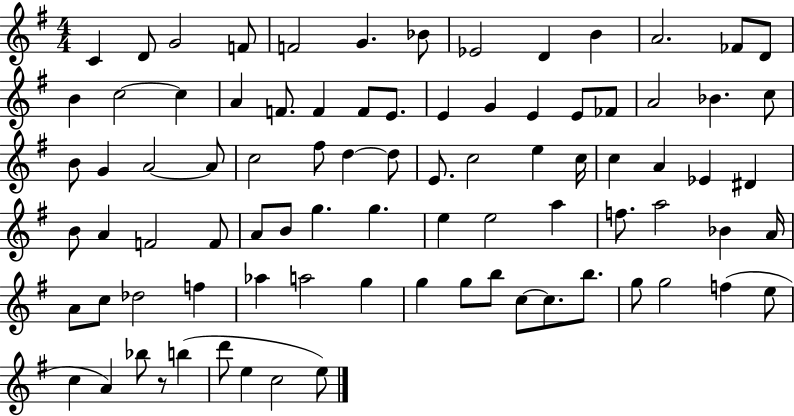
C4/q D4/e G4/h F4/e F4/h G4/q. Bb4/e Eb4/h D4/q B4/q A4/h. Fb4/e D4/e B4/q C5/h C5/q A4/q F4/e. F4/q F4/e E4/e. E4/q G4/q E4/q E4/e Fb4/e A4/h Bb4/q. C5/e B4/e G4/q A4/h A4/e C5/h F#5/e D5/q D5/e E4/e. C5/h E5/q C5/s C5/q A4/q Eb4/q D#4/q B4/e A4/q F4/h F4/e A4/e B4/e G5/q. G5/q. E5/q E5/h A5/q F5/e. A5/h Bb4/q A4/s A4/e C5/e Db5/h F5/q Ab5/q A5/h G5/q G5/q G5/e B5/e C5/e C5/e. B5/e. G5/e G5/h F5/q E5/e C5/q A4/q Bb5/e R/e B5/q D6/e E5/q C5/h E5/e